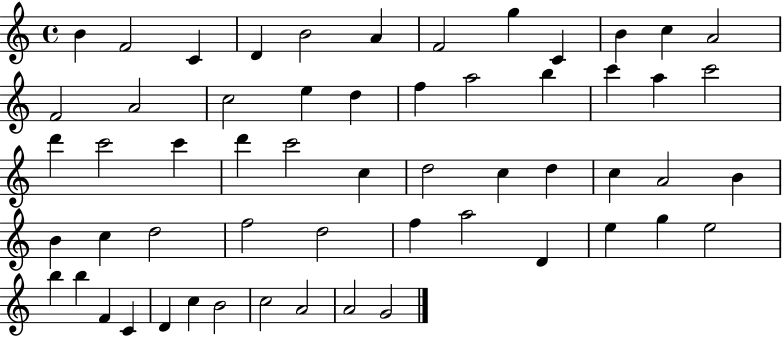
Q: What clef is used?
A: treble